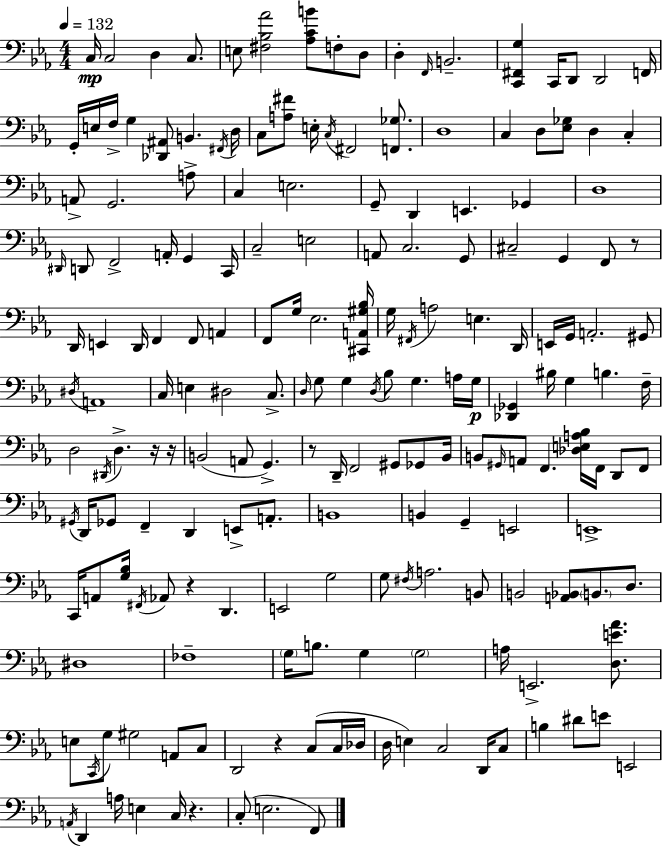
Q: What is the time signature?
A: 4/4